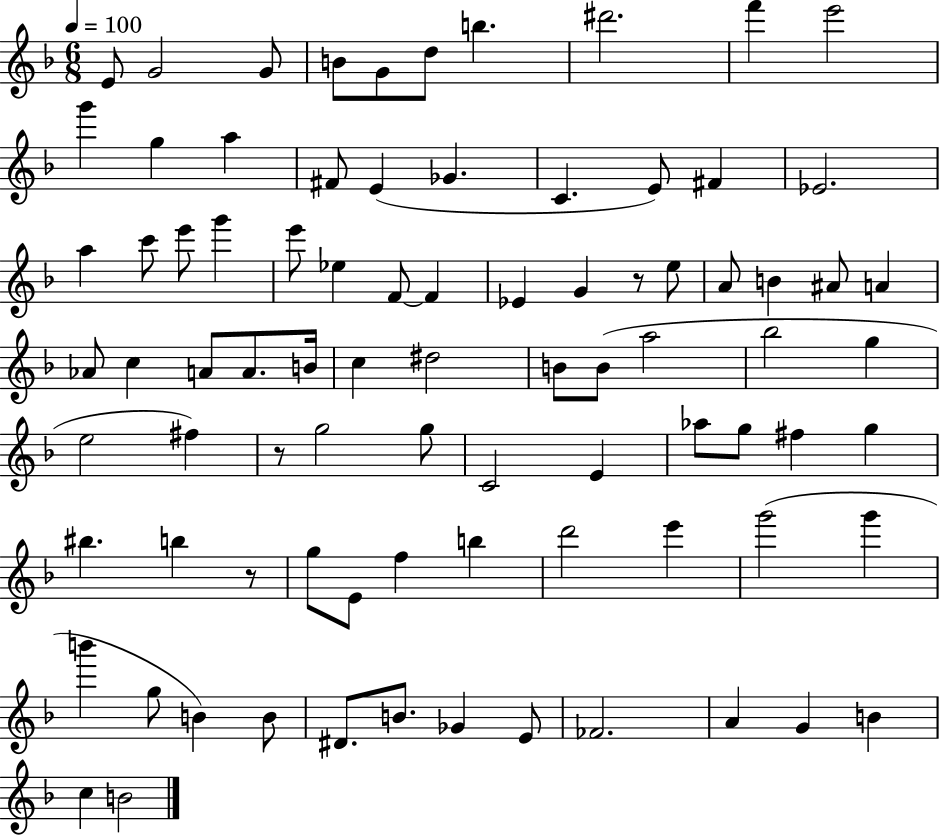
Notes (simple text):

E4/e G4/h G4/e B4/e G4/e D5/e B5/q. D#6/h. F6/q E6/h G6/q G5/q A5/q F#4/e E4/q Gb4/q. C4/q. E4/e F#4/q Eb4/h. A5/q C6/e E6/e G6/q E6/e Eb5/q F4/e F4/q Eb4/q G4/q R/e E5/e A4/e B4/q A#4/e A4/q Ab4/e C5/q A4/e A4/e. B4/s C5/q D#5/h B4/e B4/e A5/h Bb5/h G5/q E5/h F#5/q R/e G5/h G5/e C4/h E4/q Ab5/e G5/e F#5/q G5/q B#5/q. B5/q R/e G5/e E4/e F5/q B5/q D6/h E6/q G6/h G6/q B6/q G5/e B4/q B4/e D#4/e. B4/e. Gb4/q E4/e Fb4/h. A4/q G4/q B4/q C5/q B4/h